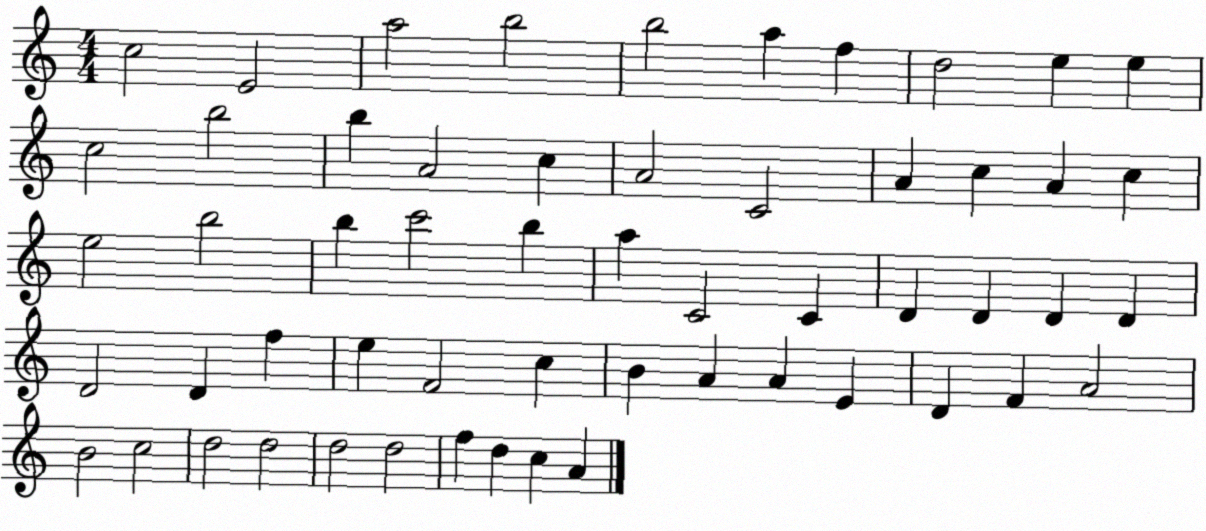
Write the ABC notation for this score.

X:1
T:
M:4/4
L:1/8
K:C
c4 E4 | a4 b4 | b4 a2 f2 | d4 e2 e2 |
c4 b4 | b2 A4 c2 | A4 C4 | A2 c2 A2 c2 |
e4 b4 | b2 c'4 b2 | a2 C4 C2 | D2 D2 D2 D2 |
D4 D2 f2 | e2 F4 c2 | B2 A2 A2 E2 | D2 F2 A4 |
B4 c4 | d4 d4 | d4 d4 | f2 d2 c2 A2 |]